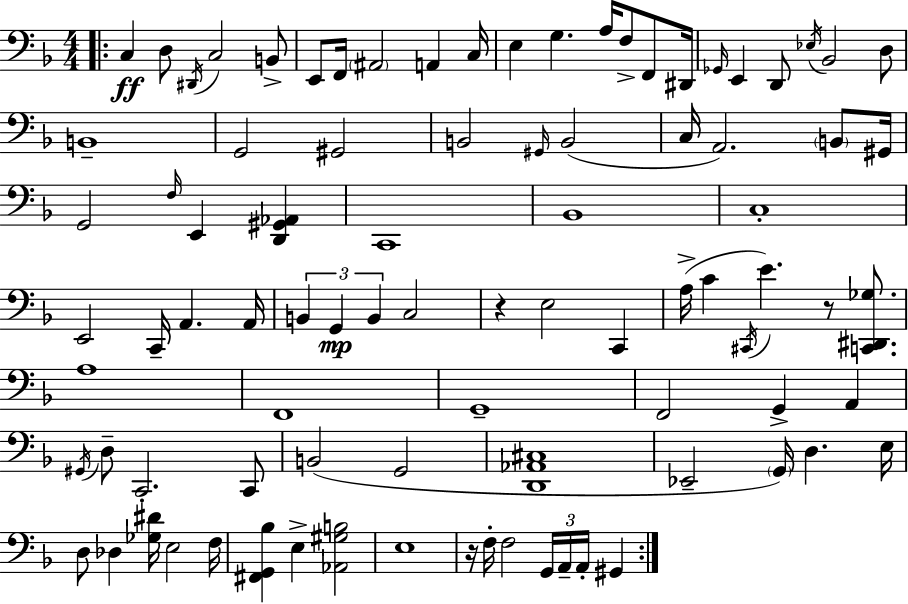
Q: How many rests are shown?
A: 3